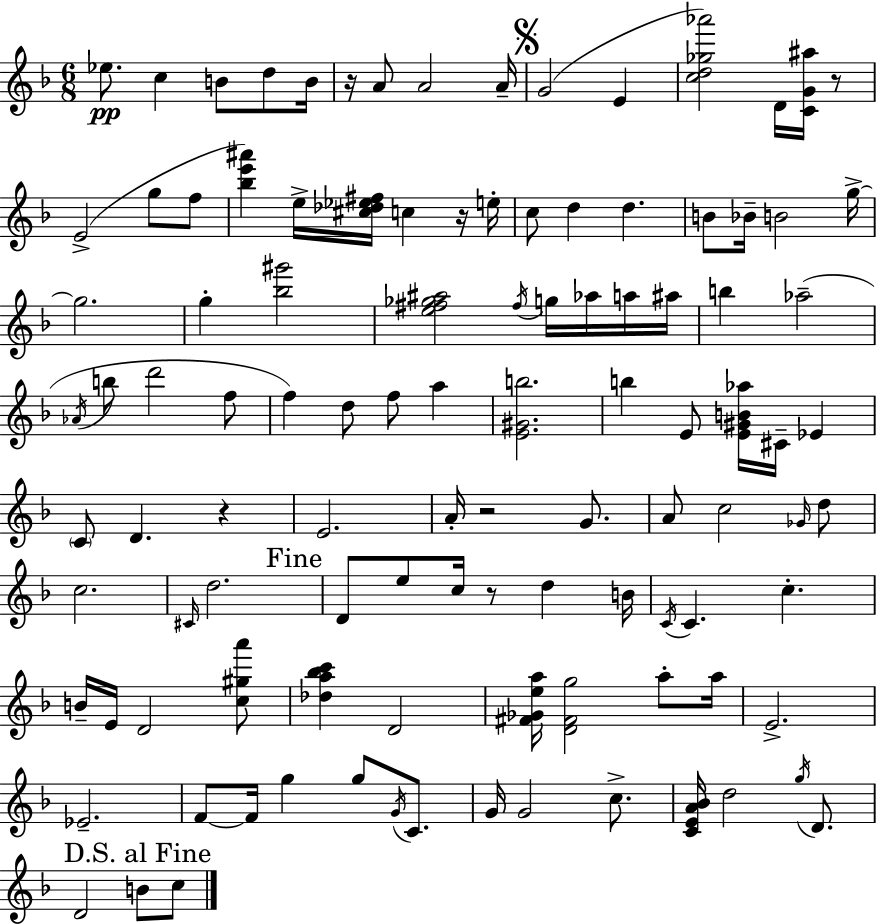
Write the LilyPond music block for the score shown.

{
  \clef treble
  \numericTimeSignature
  \time 6/8
  \key f \major
  ees''8.\pp c''4 b'8 d''8 b'16 | r16 a'8 a'2 a'16-- | \mark \markup { \musicglyph "scripts.segno" } g'2( e'4 | <c'' d'' ges'' aes'''>2) d'16 <c' g' ais''>16 r8 | \break e'2->( g''8 f''8 | <bes'' e''' ais'''>4) e''16-> <cis'' des'' ees'' fis''>16 c''4 r16 e''16-. | c''8 d''4 d''4. | b'8 bes'16-- b'2 g''16->~ | \break g''2. | g''4-. <bes'' gis'''>2 | <e'' fis'' ges'' ais''>2 \acciaccatura { fis''16 } g''16 aes''16 a''16 ais''16 | b''4 aes''2--( | \break \acciaccatura { aes'16 } b''8 d'''2 f''8 | f''4) d''8 f''8 a''4 | <e' gis' b''>2. | b''4 e'8 <e' gis' b' aes''>16 cis'16-- ees'4 | \break \parenthesize c'8 d'4. r4 | e'2. | a'16-. r2 g'8. | a'8 c''2 \grace { ges'16 } d''8 | \break c''2. | \grace { cis'16 } d''2. | \once \override Score.RehearsalMark.break-visibility = #begin-of-line-invisible \once \override Score.RehearsalMark.self-alignment-X = #RIGHT \mark "Fine" d'8 e''8 c''16 r8 d''4 b'16 | \acciaccatura { c'16 } c'4. c''4.-. | \break b'16-- e'16 d'2 <c'' gis'' a'''>8 | <des'' a'' bes'' c'''>4 d'2 | <fis' ges' e'' a''>16 <d' fis' g''>2 a''8-. a''16 | e'2.-> | \break ees'2.-- | f'8~ f'16 g''4 g''8 \acciaccatura { g'16 } c'8. | g'16 g'2 c''8.-> | <c' e' a' bes'>16 d''2 \acciaccatura { g''16 } d'8. | \break d'2 b'8 c''8 | \once \override Score.RehearsalMark.break-visibility = #begin-of-line-invisible \once \override Score.RehearsalMark.self-alignment-X = #RIGHT \mark "D.S. al Fine" \bar "|."
}